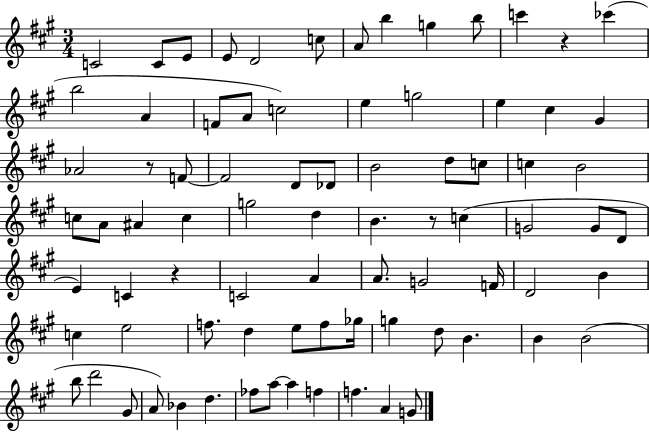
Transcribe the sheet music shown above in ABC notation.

X:1
T:
M:3/4
L:1/8
K:A
=C4 =C E | E D4 =c | A b2 =g2 b | =c'2 z2 (_c'2 |
b4 A2 | =F A =c4) | e2 =g4 | e2 c2 G2 |
_A4 z =F- | =F4 D _D | B4 d =c | =c2 B4 |
=c A ^A2 =c2 | =g4 d2 | B3 z (=c2 | =G4 =G D |
E2) =C2 z2 | =C4 A2 | A3/2 =G4 =F/2 | D4 B2 |
=c2 e4 | =f3/2 d2 e =f _g/2 | =g2 d B3 | B2 (B4 |
b d'4 G | A) _B2 d3 | _f a- a2 =f2 | =f3 A2 =G |]